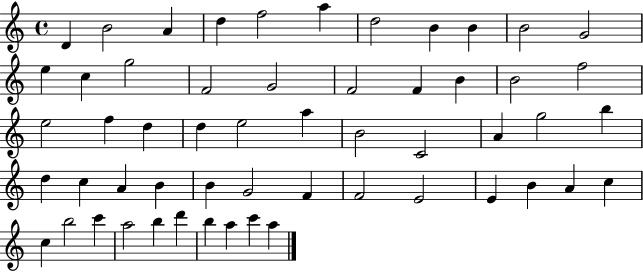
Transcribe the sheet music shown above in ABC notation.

X:1
T:
M:C
L:1/8
K:C
D2 B4 A2 | d2 f4 a2 | d4 B2 B2 | B4 G4 |
e2 c2 g4 | F4 G4 | F4 F2 B2 | B4 f4 |
e4 f2 d2 | d2 e4 a2 | B4 C4 | A2 g4 b2 |
d2 c2 A2 B2 | B2 G4 F2 | F4 E4 | E2 B2 A2 c2 |
c2 b4 c'2 | a4 b2 d'2 | b2 a2 c'2 a2 |]